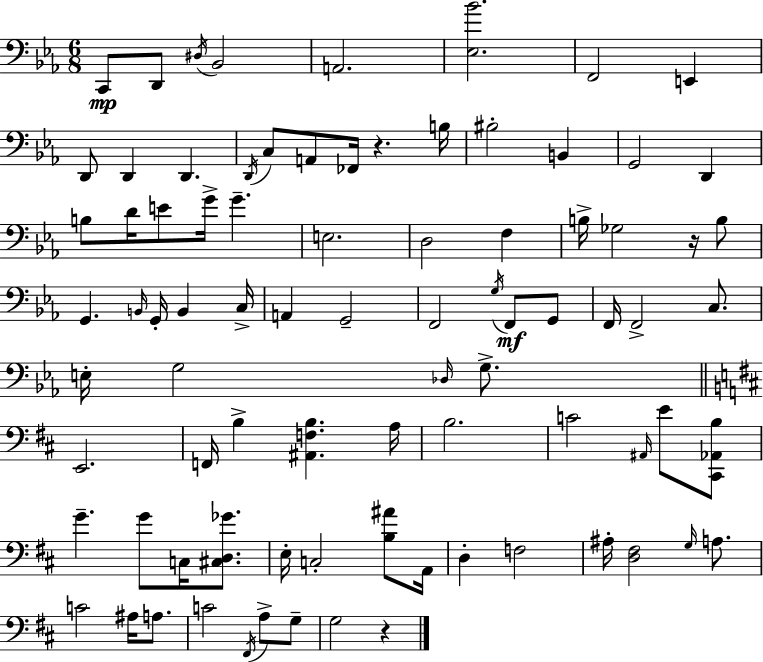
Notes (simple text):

C2/e D2/e {D#3/s} Bb2/h A2/h. [Eb3,Bb4]/h. F2/h E2/q D2/e D2/q D2/q. {D2/s} C3/e A2/e Fb2/s R/q. B3/s B#3/h B2/q G2/h D2/q B3/e D4/s E4/e G4/s G4/q. E3/h. D3/h F3/q B3/s Gb3/h R/s B3/e G2/q. {B2/s} G2/s B2/q C3/s A2/q G2/h F2/h {G3/s} F2/e G2/e F2/s F2/h C3/e. E3/s G3/h {Db3/s} G3/e. E2/h. F2/s B3/q [A#2,F3,B3]/q. A3/s B3/h. C4/h {A#2/s} E4/e [C#2,Ab2,B3]/e G4/q. G4/e C3/s [C#3,D3,Gb4]/e. E3/s C3/h [B3,A#4]/e A2/s D3/q F3/h A#3/s [D3,F#3]/h {G3/s} A3/e. C4/h A#3/s A3/e. C4/h {F#2/s} A3/e G3/e G3/h R/q